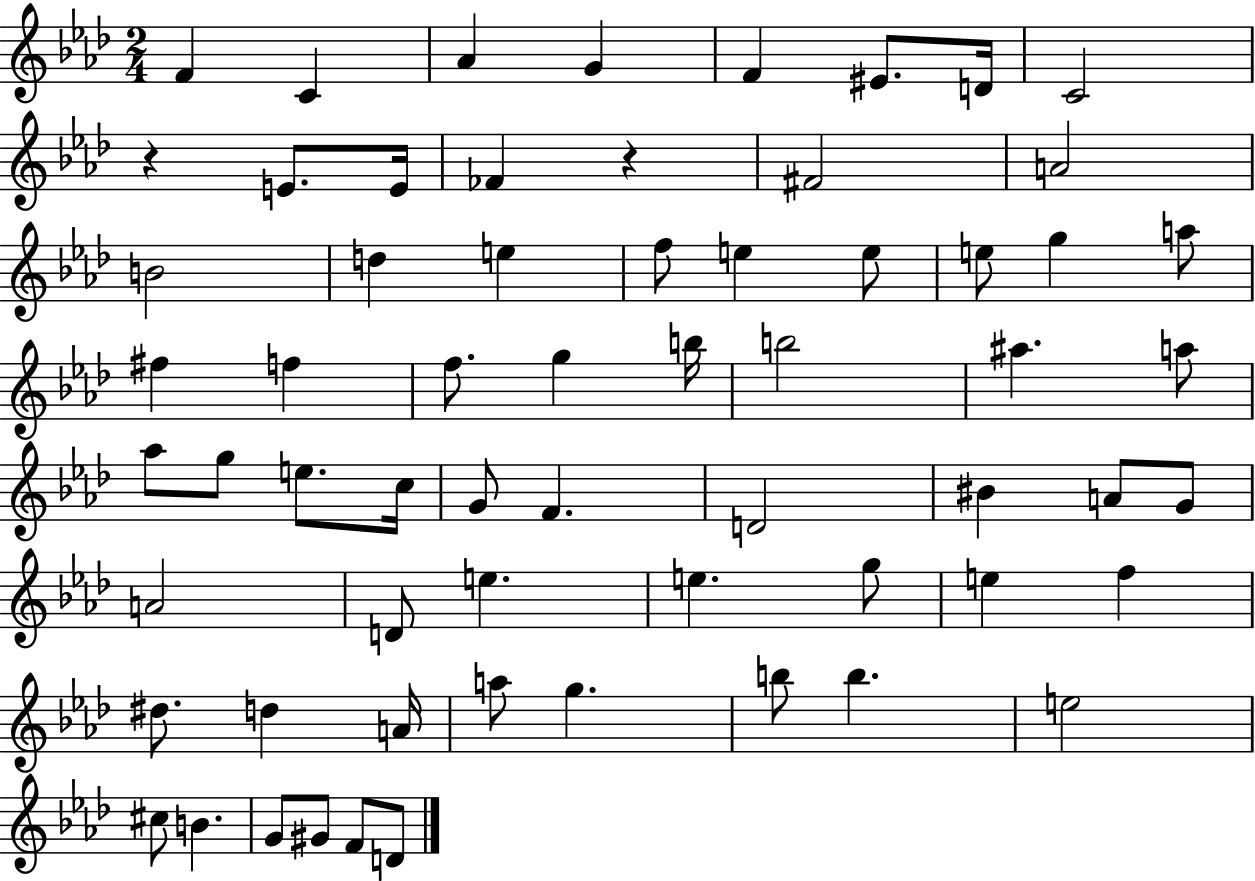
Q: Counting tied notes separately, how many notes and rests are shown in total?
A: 63